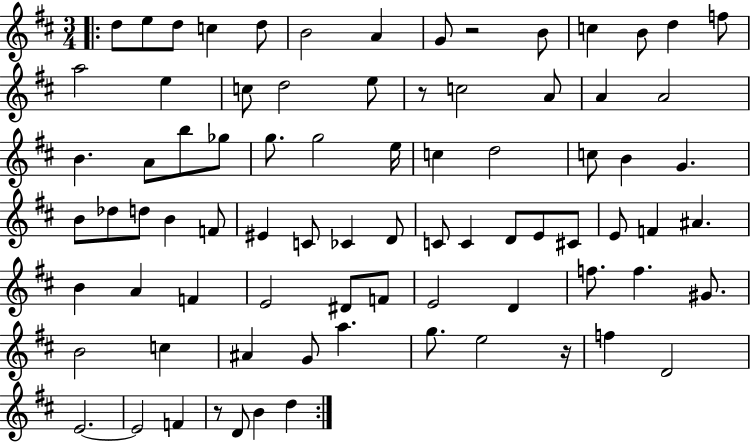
D5/e E5/e D5/e C5/q D5/e B4/h A4/q G4/e R/h B4/e C5/q B4/e D5/q F5/e A5/h E5/q C5/e D5/h E5/e R/e C5/h A4/e A4/q A4/h B4/q. A4/e B5/e Gb5/e G5/e. G5/h E5/s C5/q D5/h C5/e B4/q G4/q. B4/e Db5/e D5/e B4/q F4/e E#4/q C4/e Cb4/q D4/e C4/e C4/q D4/e E4/e C#4/e E4/e F4/q A#4/q. B4/q A4/q F4/q E4/h D#4/e F4/e E4/h D4/q F5/e. F5/q. G#4/e. B4/h C5/q A#4/q G4/e A5/q. G5/e. E5/h R/s F5/q D4/h E4/h. E4/h F4/q R/e D4/e B4/q D5/q